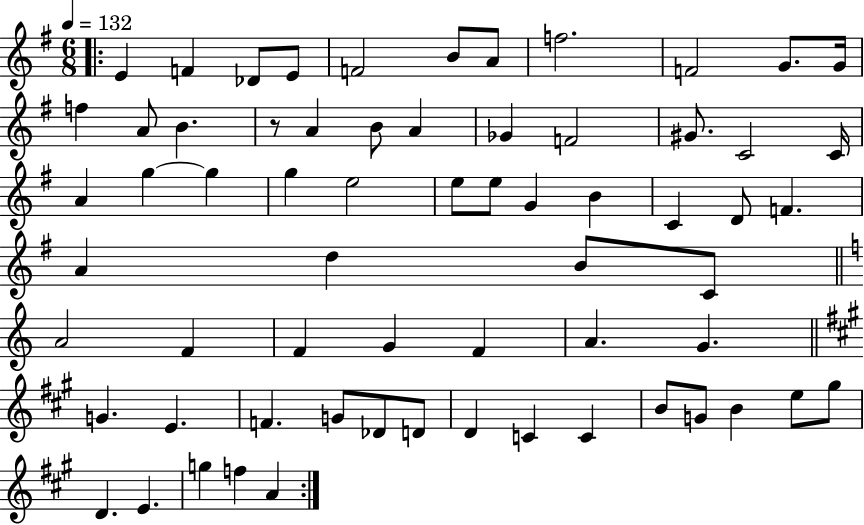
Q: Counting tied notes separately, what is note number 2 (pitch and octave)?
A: F4